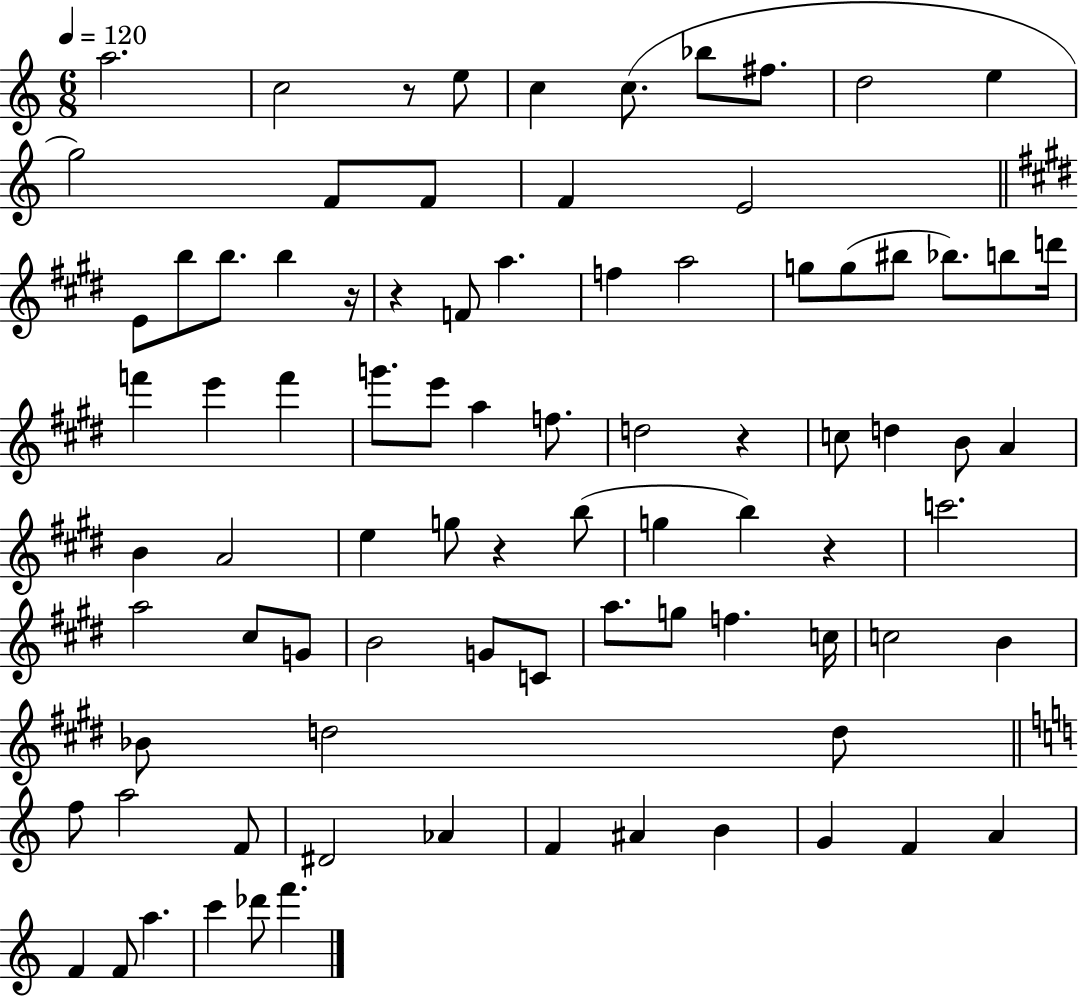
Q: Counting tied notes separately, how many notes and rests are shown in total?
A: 86